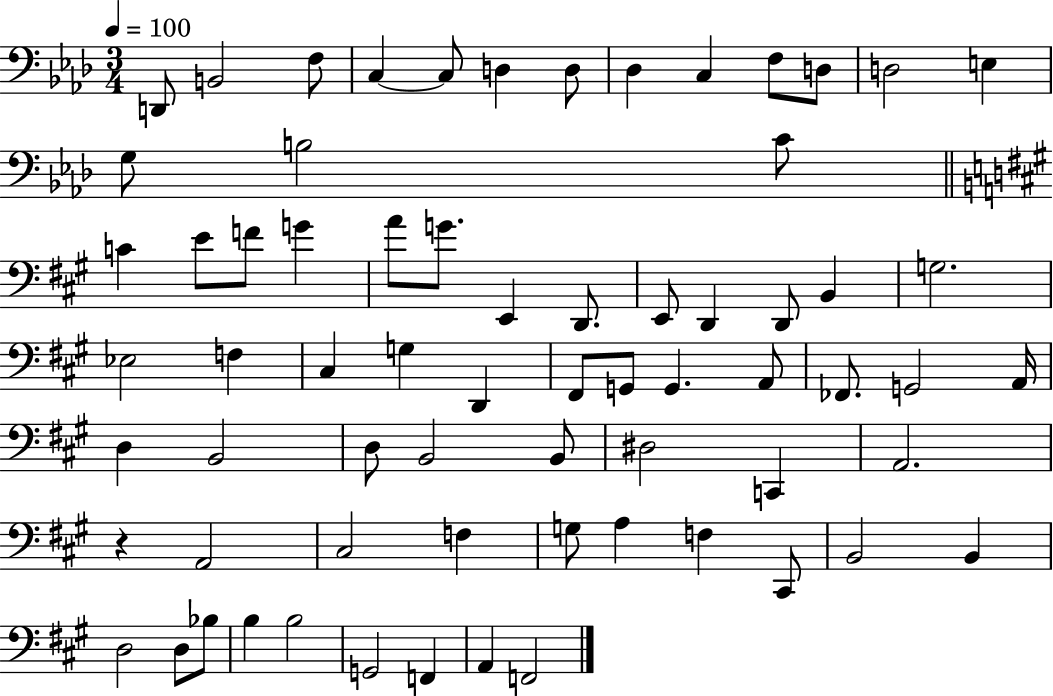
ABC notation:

X:1
T:
M:3/4
L:1/8
Q:1/4=100
K:Ab clef=bass
=D,, =B,,4 F, | C,2- C, =D,2 =D, | D,2 C,2 F, =D, | =D,4 =E,2 |
G, =B,4 C ||
K:A clef=bass
=C2 E =F =G2 | A =G3/2 E,,2 D,,3/2 | E,, D,,2 D,, B,,2 | =G,6 |
_E,4 =F,2 | C,2 =G,2 D,,2 | F,, =G,, =G,,3 A,, | _F,,3/2 =G,,4 A,,/2 |
D,2 B,,4 | D, B,,4 B,, | ^D,4 =C,,2 | A,,6 |
z2 A,,4 | C,4 =F,2 | =G, A,2 =F,2 C,, | B,,4 B,,2 |
D,4 D, _B, | B,2 B,4 | =G,,4 =F,,2 | A,,2 =F,,4 |]